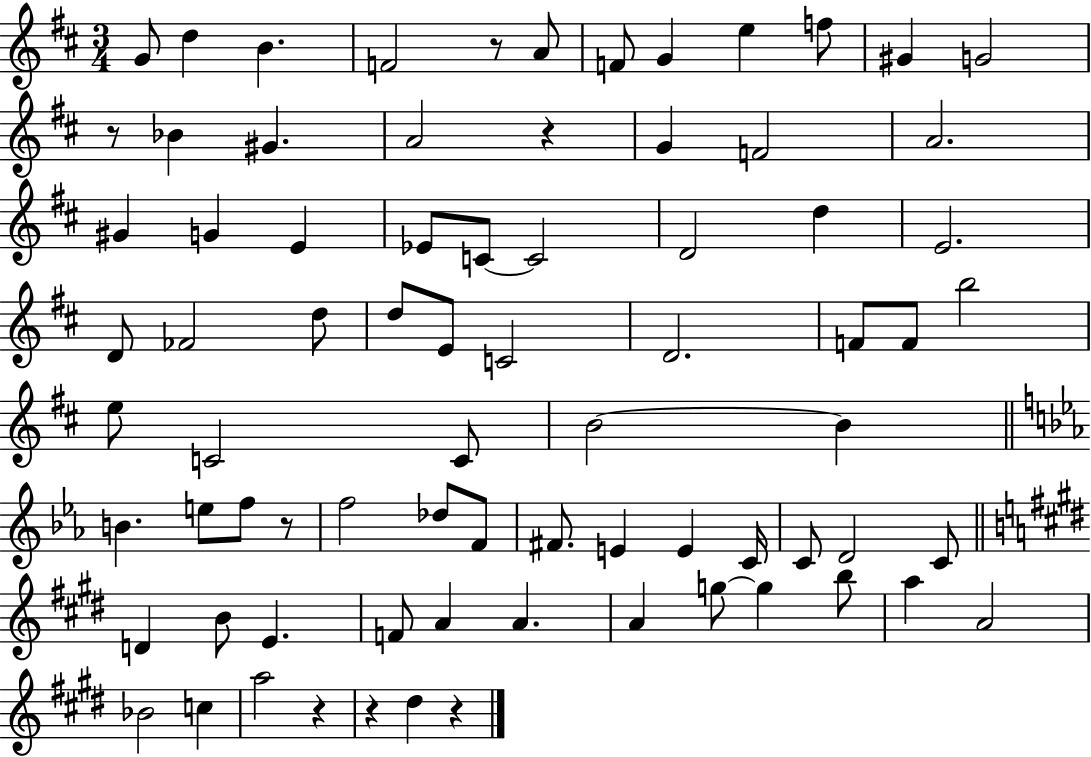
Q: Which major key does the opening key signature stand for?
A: D major